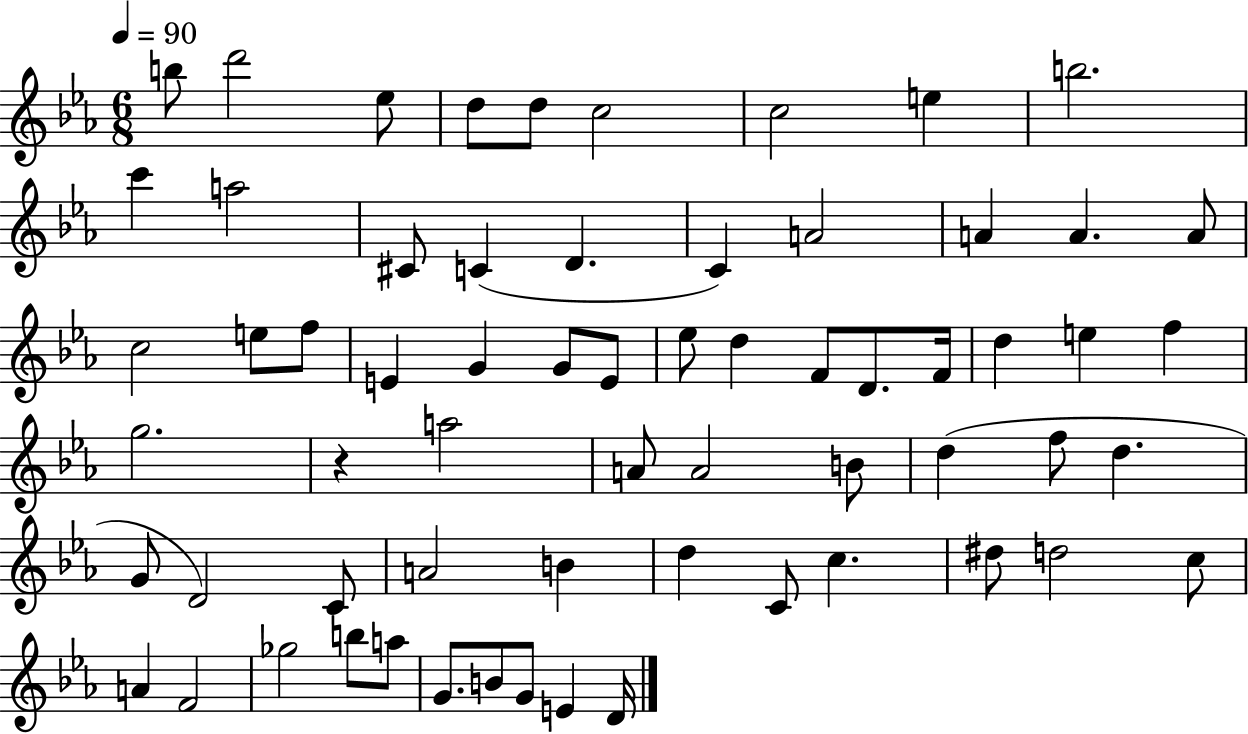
{
  \clef treble
  \numericTimeSignature
  \time 6/8
  \key ees \major
  \tempo 4 = 90
  b''8 d'''2 ees''8 | d''8 d''8 c''2 | c''2 e''4 | b''2. | \break c'''4 a''2 | cis'8 c'4( d'4. | c'4) a'2 | a'4 a'4. a'8 | \break c''2 e''8 f''8 | e'4 g'4 g'8 e'8 | ees''8 d''4 f'8 d'8. f'16 | d''4 e''4 f''4 | \break g''2. | r4 a''2 | a'8 a'2 b'8 | d''4( f''8 d''4. | \break g'8 d'2) c'8 | a'2 b'4 | d''4 c'8 c''4. | dis''8 d''2 c''8 | \break a'4 f'2 | ges''2 b''8 a''8 | g'8. b'8 g'8 e'4 d'16 | \bar "|."
}